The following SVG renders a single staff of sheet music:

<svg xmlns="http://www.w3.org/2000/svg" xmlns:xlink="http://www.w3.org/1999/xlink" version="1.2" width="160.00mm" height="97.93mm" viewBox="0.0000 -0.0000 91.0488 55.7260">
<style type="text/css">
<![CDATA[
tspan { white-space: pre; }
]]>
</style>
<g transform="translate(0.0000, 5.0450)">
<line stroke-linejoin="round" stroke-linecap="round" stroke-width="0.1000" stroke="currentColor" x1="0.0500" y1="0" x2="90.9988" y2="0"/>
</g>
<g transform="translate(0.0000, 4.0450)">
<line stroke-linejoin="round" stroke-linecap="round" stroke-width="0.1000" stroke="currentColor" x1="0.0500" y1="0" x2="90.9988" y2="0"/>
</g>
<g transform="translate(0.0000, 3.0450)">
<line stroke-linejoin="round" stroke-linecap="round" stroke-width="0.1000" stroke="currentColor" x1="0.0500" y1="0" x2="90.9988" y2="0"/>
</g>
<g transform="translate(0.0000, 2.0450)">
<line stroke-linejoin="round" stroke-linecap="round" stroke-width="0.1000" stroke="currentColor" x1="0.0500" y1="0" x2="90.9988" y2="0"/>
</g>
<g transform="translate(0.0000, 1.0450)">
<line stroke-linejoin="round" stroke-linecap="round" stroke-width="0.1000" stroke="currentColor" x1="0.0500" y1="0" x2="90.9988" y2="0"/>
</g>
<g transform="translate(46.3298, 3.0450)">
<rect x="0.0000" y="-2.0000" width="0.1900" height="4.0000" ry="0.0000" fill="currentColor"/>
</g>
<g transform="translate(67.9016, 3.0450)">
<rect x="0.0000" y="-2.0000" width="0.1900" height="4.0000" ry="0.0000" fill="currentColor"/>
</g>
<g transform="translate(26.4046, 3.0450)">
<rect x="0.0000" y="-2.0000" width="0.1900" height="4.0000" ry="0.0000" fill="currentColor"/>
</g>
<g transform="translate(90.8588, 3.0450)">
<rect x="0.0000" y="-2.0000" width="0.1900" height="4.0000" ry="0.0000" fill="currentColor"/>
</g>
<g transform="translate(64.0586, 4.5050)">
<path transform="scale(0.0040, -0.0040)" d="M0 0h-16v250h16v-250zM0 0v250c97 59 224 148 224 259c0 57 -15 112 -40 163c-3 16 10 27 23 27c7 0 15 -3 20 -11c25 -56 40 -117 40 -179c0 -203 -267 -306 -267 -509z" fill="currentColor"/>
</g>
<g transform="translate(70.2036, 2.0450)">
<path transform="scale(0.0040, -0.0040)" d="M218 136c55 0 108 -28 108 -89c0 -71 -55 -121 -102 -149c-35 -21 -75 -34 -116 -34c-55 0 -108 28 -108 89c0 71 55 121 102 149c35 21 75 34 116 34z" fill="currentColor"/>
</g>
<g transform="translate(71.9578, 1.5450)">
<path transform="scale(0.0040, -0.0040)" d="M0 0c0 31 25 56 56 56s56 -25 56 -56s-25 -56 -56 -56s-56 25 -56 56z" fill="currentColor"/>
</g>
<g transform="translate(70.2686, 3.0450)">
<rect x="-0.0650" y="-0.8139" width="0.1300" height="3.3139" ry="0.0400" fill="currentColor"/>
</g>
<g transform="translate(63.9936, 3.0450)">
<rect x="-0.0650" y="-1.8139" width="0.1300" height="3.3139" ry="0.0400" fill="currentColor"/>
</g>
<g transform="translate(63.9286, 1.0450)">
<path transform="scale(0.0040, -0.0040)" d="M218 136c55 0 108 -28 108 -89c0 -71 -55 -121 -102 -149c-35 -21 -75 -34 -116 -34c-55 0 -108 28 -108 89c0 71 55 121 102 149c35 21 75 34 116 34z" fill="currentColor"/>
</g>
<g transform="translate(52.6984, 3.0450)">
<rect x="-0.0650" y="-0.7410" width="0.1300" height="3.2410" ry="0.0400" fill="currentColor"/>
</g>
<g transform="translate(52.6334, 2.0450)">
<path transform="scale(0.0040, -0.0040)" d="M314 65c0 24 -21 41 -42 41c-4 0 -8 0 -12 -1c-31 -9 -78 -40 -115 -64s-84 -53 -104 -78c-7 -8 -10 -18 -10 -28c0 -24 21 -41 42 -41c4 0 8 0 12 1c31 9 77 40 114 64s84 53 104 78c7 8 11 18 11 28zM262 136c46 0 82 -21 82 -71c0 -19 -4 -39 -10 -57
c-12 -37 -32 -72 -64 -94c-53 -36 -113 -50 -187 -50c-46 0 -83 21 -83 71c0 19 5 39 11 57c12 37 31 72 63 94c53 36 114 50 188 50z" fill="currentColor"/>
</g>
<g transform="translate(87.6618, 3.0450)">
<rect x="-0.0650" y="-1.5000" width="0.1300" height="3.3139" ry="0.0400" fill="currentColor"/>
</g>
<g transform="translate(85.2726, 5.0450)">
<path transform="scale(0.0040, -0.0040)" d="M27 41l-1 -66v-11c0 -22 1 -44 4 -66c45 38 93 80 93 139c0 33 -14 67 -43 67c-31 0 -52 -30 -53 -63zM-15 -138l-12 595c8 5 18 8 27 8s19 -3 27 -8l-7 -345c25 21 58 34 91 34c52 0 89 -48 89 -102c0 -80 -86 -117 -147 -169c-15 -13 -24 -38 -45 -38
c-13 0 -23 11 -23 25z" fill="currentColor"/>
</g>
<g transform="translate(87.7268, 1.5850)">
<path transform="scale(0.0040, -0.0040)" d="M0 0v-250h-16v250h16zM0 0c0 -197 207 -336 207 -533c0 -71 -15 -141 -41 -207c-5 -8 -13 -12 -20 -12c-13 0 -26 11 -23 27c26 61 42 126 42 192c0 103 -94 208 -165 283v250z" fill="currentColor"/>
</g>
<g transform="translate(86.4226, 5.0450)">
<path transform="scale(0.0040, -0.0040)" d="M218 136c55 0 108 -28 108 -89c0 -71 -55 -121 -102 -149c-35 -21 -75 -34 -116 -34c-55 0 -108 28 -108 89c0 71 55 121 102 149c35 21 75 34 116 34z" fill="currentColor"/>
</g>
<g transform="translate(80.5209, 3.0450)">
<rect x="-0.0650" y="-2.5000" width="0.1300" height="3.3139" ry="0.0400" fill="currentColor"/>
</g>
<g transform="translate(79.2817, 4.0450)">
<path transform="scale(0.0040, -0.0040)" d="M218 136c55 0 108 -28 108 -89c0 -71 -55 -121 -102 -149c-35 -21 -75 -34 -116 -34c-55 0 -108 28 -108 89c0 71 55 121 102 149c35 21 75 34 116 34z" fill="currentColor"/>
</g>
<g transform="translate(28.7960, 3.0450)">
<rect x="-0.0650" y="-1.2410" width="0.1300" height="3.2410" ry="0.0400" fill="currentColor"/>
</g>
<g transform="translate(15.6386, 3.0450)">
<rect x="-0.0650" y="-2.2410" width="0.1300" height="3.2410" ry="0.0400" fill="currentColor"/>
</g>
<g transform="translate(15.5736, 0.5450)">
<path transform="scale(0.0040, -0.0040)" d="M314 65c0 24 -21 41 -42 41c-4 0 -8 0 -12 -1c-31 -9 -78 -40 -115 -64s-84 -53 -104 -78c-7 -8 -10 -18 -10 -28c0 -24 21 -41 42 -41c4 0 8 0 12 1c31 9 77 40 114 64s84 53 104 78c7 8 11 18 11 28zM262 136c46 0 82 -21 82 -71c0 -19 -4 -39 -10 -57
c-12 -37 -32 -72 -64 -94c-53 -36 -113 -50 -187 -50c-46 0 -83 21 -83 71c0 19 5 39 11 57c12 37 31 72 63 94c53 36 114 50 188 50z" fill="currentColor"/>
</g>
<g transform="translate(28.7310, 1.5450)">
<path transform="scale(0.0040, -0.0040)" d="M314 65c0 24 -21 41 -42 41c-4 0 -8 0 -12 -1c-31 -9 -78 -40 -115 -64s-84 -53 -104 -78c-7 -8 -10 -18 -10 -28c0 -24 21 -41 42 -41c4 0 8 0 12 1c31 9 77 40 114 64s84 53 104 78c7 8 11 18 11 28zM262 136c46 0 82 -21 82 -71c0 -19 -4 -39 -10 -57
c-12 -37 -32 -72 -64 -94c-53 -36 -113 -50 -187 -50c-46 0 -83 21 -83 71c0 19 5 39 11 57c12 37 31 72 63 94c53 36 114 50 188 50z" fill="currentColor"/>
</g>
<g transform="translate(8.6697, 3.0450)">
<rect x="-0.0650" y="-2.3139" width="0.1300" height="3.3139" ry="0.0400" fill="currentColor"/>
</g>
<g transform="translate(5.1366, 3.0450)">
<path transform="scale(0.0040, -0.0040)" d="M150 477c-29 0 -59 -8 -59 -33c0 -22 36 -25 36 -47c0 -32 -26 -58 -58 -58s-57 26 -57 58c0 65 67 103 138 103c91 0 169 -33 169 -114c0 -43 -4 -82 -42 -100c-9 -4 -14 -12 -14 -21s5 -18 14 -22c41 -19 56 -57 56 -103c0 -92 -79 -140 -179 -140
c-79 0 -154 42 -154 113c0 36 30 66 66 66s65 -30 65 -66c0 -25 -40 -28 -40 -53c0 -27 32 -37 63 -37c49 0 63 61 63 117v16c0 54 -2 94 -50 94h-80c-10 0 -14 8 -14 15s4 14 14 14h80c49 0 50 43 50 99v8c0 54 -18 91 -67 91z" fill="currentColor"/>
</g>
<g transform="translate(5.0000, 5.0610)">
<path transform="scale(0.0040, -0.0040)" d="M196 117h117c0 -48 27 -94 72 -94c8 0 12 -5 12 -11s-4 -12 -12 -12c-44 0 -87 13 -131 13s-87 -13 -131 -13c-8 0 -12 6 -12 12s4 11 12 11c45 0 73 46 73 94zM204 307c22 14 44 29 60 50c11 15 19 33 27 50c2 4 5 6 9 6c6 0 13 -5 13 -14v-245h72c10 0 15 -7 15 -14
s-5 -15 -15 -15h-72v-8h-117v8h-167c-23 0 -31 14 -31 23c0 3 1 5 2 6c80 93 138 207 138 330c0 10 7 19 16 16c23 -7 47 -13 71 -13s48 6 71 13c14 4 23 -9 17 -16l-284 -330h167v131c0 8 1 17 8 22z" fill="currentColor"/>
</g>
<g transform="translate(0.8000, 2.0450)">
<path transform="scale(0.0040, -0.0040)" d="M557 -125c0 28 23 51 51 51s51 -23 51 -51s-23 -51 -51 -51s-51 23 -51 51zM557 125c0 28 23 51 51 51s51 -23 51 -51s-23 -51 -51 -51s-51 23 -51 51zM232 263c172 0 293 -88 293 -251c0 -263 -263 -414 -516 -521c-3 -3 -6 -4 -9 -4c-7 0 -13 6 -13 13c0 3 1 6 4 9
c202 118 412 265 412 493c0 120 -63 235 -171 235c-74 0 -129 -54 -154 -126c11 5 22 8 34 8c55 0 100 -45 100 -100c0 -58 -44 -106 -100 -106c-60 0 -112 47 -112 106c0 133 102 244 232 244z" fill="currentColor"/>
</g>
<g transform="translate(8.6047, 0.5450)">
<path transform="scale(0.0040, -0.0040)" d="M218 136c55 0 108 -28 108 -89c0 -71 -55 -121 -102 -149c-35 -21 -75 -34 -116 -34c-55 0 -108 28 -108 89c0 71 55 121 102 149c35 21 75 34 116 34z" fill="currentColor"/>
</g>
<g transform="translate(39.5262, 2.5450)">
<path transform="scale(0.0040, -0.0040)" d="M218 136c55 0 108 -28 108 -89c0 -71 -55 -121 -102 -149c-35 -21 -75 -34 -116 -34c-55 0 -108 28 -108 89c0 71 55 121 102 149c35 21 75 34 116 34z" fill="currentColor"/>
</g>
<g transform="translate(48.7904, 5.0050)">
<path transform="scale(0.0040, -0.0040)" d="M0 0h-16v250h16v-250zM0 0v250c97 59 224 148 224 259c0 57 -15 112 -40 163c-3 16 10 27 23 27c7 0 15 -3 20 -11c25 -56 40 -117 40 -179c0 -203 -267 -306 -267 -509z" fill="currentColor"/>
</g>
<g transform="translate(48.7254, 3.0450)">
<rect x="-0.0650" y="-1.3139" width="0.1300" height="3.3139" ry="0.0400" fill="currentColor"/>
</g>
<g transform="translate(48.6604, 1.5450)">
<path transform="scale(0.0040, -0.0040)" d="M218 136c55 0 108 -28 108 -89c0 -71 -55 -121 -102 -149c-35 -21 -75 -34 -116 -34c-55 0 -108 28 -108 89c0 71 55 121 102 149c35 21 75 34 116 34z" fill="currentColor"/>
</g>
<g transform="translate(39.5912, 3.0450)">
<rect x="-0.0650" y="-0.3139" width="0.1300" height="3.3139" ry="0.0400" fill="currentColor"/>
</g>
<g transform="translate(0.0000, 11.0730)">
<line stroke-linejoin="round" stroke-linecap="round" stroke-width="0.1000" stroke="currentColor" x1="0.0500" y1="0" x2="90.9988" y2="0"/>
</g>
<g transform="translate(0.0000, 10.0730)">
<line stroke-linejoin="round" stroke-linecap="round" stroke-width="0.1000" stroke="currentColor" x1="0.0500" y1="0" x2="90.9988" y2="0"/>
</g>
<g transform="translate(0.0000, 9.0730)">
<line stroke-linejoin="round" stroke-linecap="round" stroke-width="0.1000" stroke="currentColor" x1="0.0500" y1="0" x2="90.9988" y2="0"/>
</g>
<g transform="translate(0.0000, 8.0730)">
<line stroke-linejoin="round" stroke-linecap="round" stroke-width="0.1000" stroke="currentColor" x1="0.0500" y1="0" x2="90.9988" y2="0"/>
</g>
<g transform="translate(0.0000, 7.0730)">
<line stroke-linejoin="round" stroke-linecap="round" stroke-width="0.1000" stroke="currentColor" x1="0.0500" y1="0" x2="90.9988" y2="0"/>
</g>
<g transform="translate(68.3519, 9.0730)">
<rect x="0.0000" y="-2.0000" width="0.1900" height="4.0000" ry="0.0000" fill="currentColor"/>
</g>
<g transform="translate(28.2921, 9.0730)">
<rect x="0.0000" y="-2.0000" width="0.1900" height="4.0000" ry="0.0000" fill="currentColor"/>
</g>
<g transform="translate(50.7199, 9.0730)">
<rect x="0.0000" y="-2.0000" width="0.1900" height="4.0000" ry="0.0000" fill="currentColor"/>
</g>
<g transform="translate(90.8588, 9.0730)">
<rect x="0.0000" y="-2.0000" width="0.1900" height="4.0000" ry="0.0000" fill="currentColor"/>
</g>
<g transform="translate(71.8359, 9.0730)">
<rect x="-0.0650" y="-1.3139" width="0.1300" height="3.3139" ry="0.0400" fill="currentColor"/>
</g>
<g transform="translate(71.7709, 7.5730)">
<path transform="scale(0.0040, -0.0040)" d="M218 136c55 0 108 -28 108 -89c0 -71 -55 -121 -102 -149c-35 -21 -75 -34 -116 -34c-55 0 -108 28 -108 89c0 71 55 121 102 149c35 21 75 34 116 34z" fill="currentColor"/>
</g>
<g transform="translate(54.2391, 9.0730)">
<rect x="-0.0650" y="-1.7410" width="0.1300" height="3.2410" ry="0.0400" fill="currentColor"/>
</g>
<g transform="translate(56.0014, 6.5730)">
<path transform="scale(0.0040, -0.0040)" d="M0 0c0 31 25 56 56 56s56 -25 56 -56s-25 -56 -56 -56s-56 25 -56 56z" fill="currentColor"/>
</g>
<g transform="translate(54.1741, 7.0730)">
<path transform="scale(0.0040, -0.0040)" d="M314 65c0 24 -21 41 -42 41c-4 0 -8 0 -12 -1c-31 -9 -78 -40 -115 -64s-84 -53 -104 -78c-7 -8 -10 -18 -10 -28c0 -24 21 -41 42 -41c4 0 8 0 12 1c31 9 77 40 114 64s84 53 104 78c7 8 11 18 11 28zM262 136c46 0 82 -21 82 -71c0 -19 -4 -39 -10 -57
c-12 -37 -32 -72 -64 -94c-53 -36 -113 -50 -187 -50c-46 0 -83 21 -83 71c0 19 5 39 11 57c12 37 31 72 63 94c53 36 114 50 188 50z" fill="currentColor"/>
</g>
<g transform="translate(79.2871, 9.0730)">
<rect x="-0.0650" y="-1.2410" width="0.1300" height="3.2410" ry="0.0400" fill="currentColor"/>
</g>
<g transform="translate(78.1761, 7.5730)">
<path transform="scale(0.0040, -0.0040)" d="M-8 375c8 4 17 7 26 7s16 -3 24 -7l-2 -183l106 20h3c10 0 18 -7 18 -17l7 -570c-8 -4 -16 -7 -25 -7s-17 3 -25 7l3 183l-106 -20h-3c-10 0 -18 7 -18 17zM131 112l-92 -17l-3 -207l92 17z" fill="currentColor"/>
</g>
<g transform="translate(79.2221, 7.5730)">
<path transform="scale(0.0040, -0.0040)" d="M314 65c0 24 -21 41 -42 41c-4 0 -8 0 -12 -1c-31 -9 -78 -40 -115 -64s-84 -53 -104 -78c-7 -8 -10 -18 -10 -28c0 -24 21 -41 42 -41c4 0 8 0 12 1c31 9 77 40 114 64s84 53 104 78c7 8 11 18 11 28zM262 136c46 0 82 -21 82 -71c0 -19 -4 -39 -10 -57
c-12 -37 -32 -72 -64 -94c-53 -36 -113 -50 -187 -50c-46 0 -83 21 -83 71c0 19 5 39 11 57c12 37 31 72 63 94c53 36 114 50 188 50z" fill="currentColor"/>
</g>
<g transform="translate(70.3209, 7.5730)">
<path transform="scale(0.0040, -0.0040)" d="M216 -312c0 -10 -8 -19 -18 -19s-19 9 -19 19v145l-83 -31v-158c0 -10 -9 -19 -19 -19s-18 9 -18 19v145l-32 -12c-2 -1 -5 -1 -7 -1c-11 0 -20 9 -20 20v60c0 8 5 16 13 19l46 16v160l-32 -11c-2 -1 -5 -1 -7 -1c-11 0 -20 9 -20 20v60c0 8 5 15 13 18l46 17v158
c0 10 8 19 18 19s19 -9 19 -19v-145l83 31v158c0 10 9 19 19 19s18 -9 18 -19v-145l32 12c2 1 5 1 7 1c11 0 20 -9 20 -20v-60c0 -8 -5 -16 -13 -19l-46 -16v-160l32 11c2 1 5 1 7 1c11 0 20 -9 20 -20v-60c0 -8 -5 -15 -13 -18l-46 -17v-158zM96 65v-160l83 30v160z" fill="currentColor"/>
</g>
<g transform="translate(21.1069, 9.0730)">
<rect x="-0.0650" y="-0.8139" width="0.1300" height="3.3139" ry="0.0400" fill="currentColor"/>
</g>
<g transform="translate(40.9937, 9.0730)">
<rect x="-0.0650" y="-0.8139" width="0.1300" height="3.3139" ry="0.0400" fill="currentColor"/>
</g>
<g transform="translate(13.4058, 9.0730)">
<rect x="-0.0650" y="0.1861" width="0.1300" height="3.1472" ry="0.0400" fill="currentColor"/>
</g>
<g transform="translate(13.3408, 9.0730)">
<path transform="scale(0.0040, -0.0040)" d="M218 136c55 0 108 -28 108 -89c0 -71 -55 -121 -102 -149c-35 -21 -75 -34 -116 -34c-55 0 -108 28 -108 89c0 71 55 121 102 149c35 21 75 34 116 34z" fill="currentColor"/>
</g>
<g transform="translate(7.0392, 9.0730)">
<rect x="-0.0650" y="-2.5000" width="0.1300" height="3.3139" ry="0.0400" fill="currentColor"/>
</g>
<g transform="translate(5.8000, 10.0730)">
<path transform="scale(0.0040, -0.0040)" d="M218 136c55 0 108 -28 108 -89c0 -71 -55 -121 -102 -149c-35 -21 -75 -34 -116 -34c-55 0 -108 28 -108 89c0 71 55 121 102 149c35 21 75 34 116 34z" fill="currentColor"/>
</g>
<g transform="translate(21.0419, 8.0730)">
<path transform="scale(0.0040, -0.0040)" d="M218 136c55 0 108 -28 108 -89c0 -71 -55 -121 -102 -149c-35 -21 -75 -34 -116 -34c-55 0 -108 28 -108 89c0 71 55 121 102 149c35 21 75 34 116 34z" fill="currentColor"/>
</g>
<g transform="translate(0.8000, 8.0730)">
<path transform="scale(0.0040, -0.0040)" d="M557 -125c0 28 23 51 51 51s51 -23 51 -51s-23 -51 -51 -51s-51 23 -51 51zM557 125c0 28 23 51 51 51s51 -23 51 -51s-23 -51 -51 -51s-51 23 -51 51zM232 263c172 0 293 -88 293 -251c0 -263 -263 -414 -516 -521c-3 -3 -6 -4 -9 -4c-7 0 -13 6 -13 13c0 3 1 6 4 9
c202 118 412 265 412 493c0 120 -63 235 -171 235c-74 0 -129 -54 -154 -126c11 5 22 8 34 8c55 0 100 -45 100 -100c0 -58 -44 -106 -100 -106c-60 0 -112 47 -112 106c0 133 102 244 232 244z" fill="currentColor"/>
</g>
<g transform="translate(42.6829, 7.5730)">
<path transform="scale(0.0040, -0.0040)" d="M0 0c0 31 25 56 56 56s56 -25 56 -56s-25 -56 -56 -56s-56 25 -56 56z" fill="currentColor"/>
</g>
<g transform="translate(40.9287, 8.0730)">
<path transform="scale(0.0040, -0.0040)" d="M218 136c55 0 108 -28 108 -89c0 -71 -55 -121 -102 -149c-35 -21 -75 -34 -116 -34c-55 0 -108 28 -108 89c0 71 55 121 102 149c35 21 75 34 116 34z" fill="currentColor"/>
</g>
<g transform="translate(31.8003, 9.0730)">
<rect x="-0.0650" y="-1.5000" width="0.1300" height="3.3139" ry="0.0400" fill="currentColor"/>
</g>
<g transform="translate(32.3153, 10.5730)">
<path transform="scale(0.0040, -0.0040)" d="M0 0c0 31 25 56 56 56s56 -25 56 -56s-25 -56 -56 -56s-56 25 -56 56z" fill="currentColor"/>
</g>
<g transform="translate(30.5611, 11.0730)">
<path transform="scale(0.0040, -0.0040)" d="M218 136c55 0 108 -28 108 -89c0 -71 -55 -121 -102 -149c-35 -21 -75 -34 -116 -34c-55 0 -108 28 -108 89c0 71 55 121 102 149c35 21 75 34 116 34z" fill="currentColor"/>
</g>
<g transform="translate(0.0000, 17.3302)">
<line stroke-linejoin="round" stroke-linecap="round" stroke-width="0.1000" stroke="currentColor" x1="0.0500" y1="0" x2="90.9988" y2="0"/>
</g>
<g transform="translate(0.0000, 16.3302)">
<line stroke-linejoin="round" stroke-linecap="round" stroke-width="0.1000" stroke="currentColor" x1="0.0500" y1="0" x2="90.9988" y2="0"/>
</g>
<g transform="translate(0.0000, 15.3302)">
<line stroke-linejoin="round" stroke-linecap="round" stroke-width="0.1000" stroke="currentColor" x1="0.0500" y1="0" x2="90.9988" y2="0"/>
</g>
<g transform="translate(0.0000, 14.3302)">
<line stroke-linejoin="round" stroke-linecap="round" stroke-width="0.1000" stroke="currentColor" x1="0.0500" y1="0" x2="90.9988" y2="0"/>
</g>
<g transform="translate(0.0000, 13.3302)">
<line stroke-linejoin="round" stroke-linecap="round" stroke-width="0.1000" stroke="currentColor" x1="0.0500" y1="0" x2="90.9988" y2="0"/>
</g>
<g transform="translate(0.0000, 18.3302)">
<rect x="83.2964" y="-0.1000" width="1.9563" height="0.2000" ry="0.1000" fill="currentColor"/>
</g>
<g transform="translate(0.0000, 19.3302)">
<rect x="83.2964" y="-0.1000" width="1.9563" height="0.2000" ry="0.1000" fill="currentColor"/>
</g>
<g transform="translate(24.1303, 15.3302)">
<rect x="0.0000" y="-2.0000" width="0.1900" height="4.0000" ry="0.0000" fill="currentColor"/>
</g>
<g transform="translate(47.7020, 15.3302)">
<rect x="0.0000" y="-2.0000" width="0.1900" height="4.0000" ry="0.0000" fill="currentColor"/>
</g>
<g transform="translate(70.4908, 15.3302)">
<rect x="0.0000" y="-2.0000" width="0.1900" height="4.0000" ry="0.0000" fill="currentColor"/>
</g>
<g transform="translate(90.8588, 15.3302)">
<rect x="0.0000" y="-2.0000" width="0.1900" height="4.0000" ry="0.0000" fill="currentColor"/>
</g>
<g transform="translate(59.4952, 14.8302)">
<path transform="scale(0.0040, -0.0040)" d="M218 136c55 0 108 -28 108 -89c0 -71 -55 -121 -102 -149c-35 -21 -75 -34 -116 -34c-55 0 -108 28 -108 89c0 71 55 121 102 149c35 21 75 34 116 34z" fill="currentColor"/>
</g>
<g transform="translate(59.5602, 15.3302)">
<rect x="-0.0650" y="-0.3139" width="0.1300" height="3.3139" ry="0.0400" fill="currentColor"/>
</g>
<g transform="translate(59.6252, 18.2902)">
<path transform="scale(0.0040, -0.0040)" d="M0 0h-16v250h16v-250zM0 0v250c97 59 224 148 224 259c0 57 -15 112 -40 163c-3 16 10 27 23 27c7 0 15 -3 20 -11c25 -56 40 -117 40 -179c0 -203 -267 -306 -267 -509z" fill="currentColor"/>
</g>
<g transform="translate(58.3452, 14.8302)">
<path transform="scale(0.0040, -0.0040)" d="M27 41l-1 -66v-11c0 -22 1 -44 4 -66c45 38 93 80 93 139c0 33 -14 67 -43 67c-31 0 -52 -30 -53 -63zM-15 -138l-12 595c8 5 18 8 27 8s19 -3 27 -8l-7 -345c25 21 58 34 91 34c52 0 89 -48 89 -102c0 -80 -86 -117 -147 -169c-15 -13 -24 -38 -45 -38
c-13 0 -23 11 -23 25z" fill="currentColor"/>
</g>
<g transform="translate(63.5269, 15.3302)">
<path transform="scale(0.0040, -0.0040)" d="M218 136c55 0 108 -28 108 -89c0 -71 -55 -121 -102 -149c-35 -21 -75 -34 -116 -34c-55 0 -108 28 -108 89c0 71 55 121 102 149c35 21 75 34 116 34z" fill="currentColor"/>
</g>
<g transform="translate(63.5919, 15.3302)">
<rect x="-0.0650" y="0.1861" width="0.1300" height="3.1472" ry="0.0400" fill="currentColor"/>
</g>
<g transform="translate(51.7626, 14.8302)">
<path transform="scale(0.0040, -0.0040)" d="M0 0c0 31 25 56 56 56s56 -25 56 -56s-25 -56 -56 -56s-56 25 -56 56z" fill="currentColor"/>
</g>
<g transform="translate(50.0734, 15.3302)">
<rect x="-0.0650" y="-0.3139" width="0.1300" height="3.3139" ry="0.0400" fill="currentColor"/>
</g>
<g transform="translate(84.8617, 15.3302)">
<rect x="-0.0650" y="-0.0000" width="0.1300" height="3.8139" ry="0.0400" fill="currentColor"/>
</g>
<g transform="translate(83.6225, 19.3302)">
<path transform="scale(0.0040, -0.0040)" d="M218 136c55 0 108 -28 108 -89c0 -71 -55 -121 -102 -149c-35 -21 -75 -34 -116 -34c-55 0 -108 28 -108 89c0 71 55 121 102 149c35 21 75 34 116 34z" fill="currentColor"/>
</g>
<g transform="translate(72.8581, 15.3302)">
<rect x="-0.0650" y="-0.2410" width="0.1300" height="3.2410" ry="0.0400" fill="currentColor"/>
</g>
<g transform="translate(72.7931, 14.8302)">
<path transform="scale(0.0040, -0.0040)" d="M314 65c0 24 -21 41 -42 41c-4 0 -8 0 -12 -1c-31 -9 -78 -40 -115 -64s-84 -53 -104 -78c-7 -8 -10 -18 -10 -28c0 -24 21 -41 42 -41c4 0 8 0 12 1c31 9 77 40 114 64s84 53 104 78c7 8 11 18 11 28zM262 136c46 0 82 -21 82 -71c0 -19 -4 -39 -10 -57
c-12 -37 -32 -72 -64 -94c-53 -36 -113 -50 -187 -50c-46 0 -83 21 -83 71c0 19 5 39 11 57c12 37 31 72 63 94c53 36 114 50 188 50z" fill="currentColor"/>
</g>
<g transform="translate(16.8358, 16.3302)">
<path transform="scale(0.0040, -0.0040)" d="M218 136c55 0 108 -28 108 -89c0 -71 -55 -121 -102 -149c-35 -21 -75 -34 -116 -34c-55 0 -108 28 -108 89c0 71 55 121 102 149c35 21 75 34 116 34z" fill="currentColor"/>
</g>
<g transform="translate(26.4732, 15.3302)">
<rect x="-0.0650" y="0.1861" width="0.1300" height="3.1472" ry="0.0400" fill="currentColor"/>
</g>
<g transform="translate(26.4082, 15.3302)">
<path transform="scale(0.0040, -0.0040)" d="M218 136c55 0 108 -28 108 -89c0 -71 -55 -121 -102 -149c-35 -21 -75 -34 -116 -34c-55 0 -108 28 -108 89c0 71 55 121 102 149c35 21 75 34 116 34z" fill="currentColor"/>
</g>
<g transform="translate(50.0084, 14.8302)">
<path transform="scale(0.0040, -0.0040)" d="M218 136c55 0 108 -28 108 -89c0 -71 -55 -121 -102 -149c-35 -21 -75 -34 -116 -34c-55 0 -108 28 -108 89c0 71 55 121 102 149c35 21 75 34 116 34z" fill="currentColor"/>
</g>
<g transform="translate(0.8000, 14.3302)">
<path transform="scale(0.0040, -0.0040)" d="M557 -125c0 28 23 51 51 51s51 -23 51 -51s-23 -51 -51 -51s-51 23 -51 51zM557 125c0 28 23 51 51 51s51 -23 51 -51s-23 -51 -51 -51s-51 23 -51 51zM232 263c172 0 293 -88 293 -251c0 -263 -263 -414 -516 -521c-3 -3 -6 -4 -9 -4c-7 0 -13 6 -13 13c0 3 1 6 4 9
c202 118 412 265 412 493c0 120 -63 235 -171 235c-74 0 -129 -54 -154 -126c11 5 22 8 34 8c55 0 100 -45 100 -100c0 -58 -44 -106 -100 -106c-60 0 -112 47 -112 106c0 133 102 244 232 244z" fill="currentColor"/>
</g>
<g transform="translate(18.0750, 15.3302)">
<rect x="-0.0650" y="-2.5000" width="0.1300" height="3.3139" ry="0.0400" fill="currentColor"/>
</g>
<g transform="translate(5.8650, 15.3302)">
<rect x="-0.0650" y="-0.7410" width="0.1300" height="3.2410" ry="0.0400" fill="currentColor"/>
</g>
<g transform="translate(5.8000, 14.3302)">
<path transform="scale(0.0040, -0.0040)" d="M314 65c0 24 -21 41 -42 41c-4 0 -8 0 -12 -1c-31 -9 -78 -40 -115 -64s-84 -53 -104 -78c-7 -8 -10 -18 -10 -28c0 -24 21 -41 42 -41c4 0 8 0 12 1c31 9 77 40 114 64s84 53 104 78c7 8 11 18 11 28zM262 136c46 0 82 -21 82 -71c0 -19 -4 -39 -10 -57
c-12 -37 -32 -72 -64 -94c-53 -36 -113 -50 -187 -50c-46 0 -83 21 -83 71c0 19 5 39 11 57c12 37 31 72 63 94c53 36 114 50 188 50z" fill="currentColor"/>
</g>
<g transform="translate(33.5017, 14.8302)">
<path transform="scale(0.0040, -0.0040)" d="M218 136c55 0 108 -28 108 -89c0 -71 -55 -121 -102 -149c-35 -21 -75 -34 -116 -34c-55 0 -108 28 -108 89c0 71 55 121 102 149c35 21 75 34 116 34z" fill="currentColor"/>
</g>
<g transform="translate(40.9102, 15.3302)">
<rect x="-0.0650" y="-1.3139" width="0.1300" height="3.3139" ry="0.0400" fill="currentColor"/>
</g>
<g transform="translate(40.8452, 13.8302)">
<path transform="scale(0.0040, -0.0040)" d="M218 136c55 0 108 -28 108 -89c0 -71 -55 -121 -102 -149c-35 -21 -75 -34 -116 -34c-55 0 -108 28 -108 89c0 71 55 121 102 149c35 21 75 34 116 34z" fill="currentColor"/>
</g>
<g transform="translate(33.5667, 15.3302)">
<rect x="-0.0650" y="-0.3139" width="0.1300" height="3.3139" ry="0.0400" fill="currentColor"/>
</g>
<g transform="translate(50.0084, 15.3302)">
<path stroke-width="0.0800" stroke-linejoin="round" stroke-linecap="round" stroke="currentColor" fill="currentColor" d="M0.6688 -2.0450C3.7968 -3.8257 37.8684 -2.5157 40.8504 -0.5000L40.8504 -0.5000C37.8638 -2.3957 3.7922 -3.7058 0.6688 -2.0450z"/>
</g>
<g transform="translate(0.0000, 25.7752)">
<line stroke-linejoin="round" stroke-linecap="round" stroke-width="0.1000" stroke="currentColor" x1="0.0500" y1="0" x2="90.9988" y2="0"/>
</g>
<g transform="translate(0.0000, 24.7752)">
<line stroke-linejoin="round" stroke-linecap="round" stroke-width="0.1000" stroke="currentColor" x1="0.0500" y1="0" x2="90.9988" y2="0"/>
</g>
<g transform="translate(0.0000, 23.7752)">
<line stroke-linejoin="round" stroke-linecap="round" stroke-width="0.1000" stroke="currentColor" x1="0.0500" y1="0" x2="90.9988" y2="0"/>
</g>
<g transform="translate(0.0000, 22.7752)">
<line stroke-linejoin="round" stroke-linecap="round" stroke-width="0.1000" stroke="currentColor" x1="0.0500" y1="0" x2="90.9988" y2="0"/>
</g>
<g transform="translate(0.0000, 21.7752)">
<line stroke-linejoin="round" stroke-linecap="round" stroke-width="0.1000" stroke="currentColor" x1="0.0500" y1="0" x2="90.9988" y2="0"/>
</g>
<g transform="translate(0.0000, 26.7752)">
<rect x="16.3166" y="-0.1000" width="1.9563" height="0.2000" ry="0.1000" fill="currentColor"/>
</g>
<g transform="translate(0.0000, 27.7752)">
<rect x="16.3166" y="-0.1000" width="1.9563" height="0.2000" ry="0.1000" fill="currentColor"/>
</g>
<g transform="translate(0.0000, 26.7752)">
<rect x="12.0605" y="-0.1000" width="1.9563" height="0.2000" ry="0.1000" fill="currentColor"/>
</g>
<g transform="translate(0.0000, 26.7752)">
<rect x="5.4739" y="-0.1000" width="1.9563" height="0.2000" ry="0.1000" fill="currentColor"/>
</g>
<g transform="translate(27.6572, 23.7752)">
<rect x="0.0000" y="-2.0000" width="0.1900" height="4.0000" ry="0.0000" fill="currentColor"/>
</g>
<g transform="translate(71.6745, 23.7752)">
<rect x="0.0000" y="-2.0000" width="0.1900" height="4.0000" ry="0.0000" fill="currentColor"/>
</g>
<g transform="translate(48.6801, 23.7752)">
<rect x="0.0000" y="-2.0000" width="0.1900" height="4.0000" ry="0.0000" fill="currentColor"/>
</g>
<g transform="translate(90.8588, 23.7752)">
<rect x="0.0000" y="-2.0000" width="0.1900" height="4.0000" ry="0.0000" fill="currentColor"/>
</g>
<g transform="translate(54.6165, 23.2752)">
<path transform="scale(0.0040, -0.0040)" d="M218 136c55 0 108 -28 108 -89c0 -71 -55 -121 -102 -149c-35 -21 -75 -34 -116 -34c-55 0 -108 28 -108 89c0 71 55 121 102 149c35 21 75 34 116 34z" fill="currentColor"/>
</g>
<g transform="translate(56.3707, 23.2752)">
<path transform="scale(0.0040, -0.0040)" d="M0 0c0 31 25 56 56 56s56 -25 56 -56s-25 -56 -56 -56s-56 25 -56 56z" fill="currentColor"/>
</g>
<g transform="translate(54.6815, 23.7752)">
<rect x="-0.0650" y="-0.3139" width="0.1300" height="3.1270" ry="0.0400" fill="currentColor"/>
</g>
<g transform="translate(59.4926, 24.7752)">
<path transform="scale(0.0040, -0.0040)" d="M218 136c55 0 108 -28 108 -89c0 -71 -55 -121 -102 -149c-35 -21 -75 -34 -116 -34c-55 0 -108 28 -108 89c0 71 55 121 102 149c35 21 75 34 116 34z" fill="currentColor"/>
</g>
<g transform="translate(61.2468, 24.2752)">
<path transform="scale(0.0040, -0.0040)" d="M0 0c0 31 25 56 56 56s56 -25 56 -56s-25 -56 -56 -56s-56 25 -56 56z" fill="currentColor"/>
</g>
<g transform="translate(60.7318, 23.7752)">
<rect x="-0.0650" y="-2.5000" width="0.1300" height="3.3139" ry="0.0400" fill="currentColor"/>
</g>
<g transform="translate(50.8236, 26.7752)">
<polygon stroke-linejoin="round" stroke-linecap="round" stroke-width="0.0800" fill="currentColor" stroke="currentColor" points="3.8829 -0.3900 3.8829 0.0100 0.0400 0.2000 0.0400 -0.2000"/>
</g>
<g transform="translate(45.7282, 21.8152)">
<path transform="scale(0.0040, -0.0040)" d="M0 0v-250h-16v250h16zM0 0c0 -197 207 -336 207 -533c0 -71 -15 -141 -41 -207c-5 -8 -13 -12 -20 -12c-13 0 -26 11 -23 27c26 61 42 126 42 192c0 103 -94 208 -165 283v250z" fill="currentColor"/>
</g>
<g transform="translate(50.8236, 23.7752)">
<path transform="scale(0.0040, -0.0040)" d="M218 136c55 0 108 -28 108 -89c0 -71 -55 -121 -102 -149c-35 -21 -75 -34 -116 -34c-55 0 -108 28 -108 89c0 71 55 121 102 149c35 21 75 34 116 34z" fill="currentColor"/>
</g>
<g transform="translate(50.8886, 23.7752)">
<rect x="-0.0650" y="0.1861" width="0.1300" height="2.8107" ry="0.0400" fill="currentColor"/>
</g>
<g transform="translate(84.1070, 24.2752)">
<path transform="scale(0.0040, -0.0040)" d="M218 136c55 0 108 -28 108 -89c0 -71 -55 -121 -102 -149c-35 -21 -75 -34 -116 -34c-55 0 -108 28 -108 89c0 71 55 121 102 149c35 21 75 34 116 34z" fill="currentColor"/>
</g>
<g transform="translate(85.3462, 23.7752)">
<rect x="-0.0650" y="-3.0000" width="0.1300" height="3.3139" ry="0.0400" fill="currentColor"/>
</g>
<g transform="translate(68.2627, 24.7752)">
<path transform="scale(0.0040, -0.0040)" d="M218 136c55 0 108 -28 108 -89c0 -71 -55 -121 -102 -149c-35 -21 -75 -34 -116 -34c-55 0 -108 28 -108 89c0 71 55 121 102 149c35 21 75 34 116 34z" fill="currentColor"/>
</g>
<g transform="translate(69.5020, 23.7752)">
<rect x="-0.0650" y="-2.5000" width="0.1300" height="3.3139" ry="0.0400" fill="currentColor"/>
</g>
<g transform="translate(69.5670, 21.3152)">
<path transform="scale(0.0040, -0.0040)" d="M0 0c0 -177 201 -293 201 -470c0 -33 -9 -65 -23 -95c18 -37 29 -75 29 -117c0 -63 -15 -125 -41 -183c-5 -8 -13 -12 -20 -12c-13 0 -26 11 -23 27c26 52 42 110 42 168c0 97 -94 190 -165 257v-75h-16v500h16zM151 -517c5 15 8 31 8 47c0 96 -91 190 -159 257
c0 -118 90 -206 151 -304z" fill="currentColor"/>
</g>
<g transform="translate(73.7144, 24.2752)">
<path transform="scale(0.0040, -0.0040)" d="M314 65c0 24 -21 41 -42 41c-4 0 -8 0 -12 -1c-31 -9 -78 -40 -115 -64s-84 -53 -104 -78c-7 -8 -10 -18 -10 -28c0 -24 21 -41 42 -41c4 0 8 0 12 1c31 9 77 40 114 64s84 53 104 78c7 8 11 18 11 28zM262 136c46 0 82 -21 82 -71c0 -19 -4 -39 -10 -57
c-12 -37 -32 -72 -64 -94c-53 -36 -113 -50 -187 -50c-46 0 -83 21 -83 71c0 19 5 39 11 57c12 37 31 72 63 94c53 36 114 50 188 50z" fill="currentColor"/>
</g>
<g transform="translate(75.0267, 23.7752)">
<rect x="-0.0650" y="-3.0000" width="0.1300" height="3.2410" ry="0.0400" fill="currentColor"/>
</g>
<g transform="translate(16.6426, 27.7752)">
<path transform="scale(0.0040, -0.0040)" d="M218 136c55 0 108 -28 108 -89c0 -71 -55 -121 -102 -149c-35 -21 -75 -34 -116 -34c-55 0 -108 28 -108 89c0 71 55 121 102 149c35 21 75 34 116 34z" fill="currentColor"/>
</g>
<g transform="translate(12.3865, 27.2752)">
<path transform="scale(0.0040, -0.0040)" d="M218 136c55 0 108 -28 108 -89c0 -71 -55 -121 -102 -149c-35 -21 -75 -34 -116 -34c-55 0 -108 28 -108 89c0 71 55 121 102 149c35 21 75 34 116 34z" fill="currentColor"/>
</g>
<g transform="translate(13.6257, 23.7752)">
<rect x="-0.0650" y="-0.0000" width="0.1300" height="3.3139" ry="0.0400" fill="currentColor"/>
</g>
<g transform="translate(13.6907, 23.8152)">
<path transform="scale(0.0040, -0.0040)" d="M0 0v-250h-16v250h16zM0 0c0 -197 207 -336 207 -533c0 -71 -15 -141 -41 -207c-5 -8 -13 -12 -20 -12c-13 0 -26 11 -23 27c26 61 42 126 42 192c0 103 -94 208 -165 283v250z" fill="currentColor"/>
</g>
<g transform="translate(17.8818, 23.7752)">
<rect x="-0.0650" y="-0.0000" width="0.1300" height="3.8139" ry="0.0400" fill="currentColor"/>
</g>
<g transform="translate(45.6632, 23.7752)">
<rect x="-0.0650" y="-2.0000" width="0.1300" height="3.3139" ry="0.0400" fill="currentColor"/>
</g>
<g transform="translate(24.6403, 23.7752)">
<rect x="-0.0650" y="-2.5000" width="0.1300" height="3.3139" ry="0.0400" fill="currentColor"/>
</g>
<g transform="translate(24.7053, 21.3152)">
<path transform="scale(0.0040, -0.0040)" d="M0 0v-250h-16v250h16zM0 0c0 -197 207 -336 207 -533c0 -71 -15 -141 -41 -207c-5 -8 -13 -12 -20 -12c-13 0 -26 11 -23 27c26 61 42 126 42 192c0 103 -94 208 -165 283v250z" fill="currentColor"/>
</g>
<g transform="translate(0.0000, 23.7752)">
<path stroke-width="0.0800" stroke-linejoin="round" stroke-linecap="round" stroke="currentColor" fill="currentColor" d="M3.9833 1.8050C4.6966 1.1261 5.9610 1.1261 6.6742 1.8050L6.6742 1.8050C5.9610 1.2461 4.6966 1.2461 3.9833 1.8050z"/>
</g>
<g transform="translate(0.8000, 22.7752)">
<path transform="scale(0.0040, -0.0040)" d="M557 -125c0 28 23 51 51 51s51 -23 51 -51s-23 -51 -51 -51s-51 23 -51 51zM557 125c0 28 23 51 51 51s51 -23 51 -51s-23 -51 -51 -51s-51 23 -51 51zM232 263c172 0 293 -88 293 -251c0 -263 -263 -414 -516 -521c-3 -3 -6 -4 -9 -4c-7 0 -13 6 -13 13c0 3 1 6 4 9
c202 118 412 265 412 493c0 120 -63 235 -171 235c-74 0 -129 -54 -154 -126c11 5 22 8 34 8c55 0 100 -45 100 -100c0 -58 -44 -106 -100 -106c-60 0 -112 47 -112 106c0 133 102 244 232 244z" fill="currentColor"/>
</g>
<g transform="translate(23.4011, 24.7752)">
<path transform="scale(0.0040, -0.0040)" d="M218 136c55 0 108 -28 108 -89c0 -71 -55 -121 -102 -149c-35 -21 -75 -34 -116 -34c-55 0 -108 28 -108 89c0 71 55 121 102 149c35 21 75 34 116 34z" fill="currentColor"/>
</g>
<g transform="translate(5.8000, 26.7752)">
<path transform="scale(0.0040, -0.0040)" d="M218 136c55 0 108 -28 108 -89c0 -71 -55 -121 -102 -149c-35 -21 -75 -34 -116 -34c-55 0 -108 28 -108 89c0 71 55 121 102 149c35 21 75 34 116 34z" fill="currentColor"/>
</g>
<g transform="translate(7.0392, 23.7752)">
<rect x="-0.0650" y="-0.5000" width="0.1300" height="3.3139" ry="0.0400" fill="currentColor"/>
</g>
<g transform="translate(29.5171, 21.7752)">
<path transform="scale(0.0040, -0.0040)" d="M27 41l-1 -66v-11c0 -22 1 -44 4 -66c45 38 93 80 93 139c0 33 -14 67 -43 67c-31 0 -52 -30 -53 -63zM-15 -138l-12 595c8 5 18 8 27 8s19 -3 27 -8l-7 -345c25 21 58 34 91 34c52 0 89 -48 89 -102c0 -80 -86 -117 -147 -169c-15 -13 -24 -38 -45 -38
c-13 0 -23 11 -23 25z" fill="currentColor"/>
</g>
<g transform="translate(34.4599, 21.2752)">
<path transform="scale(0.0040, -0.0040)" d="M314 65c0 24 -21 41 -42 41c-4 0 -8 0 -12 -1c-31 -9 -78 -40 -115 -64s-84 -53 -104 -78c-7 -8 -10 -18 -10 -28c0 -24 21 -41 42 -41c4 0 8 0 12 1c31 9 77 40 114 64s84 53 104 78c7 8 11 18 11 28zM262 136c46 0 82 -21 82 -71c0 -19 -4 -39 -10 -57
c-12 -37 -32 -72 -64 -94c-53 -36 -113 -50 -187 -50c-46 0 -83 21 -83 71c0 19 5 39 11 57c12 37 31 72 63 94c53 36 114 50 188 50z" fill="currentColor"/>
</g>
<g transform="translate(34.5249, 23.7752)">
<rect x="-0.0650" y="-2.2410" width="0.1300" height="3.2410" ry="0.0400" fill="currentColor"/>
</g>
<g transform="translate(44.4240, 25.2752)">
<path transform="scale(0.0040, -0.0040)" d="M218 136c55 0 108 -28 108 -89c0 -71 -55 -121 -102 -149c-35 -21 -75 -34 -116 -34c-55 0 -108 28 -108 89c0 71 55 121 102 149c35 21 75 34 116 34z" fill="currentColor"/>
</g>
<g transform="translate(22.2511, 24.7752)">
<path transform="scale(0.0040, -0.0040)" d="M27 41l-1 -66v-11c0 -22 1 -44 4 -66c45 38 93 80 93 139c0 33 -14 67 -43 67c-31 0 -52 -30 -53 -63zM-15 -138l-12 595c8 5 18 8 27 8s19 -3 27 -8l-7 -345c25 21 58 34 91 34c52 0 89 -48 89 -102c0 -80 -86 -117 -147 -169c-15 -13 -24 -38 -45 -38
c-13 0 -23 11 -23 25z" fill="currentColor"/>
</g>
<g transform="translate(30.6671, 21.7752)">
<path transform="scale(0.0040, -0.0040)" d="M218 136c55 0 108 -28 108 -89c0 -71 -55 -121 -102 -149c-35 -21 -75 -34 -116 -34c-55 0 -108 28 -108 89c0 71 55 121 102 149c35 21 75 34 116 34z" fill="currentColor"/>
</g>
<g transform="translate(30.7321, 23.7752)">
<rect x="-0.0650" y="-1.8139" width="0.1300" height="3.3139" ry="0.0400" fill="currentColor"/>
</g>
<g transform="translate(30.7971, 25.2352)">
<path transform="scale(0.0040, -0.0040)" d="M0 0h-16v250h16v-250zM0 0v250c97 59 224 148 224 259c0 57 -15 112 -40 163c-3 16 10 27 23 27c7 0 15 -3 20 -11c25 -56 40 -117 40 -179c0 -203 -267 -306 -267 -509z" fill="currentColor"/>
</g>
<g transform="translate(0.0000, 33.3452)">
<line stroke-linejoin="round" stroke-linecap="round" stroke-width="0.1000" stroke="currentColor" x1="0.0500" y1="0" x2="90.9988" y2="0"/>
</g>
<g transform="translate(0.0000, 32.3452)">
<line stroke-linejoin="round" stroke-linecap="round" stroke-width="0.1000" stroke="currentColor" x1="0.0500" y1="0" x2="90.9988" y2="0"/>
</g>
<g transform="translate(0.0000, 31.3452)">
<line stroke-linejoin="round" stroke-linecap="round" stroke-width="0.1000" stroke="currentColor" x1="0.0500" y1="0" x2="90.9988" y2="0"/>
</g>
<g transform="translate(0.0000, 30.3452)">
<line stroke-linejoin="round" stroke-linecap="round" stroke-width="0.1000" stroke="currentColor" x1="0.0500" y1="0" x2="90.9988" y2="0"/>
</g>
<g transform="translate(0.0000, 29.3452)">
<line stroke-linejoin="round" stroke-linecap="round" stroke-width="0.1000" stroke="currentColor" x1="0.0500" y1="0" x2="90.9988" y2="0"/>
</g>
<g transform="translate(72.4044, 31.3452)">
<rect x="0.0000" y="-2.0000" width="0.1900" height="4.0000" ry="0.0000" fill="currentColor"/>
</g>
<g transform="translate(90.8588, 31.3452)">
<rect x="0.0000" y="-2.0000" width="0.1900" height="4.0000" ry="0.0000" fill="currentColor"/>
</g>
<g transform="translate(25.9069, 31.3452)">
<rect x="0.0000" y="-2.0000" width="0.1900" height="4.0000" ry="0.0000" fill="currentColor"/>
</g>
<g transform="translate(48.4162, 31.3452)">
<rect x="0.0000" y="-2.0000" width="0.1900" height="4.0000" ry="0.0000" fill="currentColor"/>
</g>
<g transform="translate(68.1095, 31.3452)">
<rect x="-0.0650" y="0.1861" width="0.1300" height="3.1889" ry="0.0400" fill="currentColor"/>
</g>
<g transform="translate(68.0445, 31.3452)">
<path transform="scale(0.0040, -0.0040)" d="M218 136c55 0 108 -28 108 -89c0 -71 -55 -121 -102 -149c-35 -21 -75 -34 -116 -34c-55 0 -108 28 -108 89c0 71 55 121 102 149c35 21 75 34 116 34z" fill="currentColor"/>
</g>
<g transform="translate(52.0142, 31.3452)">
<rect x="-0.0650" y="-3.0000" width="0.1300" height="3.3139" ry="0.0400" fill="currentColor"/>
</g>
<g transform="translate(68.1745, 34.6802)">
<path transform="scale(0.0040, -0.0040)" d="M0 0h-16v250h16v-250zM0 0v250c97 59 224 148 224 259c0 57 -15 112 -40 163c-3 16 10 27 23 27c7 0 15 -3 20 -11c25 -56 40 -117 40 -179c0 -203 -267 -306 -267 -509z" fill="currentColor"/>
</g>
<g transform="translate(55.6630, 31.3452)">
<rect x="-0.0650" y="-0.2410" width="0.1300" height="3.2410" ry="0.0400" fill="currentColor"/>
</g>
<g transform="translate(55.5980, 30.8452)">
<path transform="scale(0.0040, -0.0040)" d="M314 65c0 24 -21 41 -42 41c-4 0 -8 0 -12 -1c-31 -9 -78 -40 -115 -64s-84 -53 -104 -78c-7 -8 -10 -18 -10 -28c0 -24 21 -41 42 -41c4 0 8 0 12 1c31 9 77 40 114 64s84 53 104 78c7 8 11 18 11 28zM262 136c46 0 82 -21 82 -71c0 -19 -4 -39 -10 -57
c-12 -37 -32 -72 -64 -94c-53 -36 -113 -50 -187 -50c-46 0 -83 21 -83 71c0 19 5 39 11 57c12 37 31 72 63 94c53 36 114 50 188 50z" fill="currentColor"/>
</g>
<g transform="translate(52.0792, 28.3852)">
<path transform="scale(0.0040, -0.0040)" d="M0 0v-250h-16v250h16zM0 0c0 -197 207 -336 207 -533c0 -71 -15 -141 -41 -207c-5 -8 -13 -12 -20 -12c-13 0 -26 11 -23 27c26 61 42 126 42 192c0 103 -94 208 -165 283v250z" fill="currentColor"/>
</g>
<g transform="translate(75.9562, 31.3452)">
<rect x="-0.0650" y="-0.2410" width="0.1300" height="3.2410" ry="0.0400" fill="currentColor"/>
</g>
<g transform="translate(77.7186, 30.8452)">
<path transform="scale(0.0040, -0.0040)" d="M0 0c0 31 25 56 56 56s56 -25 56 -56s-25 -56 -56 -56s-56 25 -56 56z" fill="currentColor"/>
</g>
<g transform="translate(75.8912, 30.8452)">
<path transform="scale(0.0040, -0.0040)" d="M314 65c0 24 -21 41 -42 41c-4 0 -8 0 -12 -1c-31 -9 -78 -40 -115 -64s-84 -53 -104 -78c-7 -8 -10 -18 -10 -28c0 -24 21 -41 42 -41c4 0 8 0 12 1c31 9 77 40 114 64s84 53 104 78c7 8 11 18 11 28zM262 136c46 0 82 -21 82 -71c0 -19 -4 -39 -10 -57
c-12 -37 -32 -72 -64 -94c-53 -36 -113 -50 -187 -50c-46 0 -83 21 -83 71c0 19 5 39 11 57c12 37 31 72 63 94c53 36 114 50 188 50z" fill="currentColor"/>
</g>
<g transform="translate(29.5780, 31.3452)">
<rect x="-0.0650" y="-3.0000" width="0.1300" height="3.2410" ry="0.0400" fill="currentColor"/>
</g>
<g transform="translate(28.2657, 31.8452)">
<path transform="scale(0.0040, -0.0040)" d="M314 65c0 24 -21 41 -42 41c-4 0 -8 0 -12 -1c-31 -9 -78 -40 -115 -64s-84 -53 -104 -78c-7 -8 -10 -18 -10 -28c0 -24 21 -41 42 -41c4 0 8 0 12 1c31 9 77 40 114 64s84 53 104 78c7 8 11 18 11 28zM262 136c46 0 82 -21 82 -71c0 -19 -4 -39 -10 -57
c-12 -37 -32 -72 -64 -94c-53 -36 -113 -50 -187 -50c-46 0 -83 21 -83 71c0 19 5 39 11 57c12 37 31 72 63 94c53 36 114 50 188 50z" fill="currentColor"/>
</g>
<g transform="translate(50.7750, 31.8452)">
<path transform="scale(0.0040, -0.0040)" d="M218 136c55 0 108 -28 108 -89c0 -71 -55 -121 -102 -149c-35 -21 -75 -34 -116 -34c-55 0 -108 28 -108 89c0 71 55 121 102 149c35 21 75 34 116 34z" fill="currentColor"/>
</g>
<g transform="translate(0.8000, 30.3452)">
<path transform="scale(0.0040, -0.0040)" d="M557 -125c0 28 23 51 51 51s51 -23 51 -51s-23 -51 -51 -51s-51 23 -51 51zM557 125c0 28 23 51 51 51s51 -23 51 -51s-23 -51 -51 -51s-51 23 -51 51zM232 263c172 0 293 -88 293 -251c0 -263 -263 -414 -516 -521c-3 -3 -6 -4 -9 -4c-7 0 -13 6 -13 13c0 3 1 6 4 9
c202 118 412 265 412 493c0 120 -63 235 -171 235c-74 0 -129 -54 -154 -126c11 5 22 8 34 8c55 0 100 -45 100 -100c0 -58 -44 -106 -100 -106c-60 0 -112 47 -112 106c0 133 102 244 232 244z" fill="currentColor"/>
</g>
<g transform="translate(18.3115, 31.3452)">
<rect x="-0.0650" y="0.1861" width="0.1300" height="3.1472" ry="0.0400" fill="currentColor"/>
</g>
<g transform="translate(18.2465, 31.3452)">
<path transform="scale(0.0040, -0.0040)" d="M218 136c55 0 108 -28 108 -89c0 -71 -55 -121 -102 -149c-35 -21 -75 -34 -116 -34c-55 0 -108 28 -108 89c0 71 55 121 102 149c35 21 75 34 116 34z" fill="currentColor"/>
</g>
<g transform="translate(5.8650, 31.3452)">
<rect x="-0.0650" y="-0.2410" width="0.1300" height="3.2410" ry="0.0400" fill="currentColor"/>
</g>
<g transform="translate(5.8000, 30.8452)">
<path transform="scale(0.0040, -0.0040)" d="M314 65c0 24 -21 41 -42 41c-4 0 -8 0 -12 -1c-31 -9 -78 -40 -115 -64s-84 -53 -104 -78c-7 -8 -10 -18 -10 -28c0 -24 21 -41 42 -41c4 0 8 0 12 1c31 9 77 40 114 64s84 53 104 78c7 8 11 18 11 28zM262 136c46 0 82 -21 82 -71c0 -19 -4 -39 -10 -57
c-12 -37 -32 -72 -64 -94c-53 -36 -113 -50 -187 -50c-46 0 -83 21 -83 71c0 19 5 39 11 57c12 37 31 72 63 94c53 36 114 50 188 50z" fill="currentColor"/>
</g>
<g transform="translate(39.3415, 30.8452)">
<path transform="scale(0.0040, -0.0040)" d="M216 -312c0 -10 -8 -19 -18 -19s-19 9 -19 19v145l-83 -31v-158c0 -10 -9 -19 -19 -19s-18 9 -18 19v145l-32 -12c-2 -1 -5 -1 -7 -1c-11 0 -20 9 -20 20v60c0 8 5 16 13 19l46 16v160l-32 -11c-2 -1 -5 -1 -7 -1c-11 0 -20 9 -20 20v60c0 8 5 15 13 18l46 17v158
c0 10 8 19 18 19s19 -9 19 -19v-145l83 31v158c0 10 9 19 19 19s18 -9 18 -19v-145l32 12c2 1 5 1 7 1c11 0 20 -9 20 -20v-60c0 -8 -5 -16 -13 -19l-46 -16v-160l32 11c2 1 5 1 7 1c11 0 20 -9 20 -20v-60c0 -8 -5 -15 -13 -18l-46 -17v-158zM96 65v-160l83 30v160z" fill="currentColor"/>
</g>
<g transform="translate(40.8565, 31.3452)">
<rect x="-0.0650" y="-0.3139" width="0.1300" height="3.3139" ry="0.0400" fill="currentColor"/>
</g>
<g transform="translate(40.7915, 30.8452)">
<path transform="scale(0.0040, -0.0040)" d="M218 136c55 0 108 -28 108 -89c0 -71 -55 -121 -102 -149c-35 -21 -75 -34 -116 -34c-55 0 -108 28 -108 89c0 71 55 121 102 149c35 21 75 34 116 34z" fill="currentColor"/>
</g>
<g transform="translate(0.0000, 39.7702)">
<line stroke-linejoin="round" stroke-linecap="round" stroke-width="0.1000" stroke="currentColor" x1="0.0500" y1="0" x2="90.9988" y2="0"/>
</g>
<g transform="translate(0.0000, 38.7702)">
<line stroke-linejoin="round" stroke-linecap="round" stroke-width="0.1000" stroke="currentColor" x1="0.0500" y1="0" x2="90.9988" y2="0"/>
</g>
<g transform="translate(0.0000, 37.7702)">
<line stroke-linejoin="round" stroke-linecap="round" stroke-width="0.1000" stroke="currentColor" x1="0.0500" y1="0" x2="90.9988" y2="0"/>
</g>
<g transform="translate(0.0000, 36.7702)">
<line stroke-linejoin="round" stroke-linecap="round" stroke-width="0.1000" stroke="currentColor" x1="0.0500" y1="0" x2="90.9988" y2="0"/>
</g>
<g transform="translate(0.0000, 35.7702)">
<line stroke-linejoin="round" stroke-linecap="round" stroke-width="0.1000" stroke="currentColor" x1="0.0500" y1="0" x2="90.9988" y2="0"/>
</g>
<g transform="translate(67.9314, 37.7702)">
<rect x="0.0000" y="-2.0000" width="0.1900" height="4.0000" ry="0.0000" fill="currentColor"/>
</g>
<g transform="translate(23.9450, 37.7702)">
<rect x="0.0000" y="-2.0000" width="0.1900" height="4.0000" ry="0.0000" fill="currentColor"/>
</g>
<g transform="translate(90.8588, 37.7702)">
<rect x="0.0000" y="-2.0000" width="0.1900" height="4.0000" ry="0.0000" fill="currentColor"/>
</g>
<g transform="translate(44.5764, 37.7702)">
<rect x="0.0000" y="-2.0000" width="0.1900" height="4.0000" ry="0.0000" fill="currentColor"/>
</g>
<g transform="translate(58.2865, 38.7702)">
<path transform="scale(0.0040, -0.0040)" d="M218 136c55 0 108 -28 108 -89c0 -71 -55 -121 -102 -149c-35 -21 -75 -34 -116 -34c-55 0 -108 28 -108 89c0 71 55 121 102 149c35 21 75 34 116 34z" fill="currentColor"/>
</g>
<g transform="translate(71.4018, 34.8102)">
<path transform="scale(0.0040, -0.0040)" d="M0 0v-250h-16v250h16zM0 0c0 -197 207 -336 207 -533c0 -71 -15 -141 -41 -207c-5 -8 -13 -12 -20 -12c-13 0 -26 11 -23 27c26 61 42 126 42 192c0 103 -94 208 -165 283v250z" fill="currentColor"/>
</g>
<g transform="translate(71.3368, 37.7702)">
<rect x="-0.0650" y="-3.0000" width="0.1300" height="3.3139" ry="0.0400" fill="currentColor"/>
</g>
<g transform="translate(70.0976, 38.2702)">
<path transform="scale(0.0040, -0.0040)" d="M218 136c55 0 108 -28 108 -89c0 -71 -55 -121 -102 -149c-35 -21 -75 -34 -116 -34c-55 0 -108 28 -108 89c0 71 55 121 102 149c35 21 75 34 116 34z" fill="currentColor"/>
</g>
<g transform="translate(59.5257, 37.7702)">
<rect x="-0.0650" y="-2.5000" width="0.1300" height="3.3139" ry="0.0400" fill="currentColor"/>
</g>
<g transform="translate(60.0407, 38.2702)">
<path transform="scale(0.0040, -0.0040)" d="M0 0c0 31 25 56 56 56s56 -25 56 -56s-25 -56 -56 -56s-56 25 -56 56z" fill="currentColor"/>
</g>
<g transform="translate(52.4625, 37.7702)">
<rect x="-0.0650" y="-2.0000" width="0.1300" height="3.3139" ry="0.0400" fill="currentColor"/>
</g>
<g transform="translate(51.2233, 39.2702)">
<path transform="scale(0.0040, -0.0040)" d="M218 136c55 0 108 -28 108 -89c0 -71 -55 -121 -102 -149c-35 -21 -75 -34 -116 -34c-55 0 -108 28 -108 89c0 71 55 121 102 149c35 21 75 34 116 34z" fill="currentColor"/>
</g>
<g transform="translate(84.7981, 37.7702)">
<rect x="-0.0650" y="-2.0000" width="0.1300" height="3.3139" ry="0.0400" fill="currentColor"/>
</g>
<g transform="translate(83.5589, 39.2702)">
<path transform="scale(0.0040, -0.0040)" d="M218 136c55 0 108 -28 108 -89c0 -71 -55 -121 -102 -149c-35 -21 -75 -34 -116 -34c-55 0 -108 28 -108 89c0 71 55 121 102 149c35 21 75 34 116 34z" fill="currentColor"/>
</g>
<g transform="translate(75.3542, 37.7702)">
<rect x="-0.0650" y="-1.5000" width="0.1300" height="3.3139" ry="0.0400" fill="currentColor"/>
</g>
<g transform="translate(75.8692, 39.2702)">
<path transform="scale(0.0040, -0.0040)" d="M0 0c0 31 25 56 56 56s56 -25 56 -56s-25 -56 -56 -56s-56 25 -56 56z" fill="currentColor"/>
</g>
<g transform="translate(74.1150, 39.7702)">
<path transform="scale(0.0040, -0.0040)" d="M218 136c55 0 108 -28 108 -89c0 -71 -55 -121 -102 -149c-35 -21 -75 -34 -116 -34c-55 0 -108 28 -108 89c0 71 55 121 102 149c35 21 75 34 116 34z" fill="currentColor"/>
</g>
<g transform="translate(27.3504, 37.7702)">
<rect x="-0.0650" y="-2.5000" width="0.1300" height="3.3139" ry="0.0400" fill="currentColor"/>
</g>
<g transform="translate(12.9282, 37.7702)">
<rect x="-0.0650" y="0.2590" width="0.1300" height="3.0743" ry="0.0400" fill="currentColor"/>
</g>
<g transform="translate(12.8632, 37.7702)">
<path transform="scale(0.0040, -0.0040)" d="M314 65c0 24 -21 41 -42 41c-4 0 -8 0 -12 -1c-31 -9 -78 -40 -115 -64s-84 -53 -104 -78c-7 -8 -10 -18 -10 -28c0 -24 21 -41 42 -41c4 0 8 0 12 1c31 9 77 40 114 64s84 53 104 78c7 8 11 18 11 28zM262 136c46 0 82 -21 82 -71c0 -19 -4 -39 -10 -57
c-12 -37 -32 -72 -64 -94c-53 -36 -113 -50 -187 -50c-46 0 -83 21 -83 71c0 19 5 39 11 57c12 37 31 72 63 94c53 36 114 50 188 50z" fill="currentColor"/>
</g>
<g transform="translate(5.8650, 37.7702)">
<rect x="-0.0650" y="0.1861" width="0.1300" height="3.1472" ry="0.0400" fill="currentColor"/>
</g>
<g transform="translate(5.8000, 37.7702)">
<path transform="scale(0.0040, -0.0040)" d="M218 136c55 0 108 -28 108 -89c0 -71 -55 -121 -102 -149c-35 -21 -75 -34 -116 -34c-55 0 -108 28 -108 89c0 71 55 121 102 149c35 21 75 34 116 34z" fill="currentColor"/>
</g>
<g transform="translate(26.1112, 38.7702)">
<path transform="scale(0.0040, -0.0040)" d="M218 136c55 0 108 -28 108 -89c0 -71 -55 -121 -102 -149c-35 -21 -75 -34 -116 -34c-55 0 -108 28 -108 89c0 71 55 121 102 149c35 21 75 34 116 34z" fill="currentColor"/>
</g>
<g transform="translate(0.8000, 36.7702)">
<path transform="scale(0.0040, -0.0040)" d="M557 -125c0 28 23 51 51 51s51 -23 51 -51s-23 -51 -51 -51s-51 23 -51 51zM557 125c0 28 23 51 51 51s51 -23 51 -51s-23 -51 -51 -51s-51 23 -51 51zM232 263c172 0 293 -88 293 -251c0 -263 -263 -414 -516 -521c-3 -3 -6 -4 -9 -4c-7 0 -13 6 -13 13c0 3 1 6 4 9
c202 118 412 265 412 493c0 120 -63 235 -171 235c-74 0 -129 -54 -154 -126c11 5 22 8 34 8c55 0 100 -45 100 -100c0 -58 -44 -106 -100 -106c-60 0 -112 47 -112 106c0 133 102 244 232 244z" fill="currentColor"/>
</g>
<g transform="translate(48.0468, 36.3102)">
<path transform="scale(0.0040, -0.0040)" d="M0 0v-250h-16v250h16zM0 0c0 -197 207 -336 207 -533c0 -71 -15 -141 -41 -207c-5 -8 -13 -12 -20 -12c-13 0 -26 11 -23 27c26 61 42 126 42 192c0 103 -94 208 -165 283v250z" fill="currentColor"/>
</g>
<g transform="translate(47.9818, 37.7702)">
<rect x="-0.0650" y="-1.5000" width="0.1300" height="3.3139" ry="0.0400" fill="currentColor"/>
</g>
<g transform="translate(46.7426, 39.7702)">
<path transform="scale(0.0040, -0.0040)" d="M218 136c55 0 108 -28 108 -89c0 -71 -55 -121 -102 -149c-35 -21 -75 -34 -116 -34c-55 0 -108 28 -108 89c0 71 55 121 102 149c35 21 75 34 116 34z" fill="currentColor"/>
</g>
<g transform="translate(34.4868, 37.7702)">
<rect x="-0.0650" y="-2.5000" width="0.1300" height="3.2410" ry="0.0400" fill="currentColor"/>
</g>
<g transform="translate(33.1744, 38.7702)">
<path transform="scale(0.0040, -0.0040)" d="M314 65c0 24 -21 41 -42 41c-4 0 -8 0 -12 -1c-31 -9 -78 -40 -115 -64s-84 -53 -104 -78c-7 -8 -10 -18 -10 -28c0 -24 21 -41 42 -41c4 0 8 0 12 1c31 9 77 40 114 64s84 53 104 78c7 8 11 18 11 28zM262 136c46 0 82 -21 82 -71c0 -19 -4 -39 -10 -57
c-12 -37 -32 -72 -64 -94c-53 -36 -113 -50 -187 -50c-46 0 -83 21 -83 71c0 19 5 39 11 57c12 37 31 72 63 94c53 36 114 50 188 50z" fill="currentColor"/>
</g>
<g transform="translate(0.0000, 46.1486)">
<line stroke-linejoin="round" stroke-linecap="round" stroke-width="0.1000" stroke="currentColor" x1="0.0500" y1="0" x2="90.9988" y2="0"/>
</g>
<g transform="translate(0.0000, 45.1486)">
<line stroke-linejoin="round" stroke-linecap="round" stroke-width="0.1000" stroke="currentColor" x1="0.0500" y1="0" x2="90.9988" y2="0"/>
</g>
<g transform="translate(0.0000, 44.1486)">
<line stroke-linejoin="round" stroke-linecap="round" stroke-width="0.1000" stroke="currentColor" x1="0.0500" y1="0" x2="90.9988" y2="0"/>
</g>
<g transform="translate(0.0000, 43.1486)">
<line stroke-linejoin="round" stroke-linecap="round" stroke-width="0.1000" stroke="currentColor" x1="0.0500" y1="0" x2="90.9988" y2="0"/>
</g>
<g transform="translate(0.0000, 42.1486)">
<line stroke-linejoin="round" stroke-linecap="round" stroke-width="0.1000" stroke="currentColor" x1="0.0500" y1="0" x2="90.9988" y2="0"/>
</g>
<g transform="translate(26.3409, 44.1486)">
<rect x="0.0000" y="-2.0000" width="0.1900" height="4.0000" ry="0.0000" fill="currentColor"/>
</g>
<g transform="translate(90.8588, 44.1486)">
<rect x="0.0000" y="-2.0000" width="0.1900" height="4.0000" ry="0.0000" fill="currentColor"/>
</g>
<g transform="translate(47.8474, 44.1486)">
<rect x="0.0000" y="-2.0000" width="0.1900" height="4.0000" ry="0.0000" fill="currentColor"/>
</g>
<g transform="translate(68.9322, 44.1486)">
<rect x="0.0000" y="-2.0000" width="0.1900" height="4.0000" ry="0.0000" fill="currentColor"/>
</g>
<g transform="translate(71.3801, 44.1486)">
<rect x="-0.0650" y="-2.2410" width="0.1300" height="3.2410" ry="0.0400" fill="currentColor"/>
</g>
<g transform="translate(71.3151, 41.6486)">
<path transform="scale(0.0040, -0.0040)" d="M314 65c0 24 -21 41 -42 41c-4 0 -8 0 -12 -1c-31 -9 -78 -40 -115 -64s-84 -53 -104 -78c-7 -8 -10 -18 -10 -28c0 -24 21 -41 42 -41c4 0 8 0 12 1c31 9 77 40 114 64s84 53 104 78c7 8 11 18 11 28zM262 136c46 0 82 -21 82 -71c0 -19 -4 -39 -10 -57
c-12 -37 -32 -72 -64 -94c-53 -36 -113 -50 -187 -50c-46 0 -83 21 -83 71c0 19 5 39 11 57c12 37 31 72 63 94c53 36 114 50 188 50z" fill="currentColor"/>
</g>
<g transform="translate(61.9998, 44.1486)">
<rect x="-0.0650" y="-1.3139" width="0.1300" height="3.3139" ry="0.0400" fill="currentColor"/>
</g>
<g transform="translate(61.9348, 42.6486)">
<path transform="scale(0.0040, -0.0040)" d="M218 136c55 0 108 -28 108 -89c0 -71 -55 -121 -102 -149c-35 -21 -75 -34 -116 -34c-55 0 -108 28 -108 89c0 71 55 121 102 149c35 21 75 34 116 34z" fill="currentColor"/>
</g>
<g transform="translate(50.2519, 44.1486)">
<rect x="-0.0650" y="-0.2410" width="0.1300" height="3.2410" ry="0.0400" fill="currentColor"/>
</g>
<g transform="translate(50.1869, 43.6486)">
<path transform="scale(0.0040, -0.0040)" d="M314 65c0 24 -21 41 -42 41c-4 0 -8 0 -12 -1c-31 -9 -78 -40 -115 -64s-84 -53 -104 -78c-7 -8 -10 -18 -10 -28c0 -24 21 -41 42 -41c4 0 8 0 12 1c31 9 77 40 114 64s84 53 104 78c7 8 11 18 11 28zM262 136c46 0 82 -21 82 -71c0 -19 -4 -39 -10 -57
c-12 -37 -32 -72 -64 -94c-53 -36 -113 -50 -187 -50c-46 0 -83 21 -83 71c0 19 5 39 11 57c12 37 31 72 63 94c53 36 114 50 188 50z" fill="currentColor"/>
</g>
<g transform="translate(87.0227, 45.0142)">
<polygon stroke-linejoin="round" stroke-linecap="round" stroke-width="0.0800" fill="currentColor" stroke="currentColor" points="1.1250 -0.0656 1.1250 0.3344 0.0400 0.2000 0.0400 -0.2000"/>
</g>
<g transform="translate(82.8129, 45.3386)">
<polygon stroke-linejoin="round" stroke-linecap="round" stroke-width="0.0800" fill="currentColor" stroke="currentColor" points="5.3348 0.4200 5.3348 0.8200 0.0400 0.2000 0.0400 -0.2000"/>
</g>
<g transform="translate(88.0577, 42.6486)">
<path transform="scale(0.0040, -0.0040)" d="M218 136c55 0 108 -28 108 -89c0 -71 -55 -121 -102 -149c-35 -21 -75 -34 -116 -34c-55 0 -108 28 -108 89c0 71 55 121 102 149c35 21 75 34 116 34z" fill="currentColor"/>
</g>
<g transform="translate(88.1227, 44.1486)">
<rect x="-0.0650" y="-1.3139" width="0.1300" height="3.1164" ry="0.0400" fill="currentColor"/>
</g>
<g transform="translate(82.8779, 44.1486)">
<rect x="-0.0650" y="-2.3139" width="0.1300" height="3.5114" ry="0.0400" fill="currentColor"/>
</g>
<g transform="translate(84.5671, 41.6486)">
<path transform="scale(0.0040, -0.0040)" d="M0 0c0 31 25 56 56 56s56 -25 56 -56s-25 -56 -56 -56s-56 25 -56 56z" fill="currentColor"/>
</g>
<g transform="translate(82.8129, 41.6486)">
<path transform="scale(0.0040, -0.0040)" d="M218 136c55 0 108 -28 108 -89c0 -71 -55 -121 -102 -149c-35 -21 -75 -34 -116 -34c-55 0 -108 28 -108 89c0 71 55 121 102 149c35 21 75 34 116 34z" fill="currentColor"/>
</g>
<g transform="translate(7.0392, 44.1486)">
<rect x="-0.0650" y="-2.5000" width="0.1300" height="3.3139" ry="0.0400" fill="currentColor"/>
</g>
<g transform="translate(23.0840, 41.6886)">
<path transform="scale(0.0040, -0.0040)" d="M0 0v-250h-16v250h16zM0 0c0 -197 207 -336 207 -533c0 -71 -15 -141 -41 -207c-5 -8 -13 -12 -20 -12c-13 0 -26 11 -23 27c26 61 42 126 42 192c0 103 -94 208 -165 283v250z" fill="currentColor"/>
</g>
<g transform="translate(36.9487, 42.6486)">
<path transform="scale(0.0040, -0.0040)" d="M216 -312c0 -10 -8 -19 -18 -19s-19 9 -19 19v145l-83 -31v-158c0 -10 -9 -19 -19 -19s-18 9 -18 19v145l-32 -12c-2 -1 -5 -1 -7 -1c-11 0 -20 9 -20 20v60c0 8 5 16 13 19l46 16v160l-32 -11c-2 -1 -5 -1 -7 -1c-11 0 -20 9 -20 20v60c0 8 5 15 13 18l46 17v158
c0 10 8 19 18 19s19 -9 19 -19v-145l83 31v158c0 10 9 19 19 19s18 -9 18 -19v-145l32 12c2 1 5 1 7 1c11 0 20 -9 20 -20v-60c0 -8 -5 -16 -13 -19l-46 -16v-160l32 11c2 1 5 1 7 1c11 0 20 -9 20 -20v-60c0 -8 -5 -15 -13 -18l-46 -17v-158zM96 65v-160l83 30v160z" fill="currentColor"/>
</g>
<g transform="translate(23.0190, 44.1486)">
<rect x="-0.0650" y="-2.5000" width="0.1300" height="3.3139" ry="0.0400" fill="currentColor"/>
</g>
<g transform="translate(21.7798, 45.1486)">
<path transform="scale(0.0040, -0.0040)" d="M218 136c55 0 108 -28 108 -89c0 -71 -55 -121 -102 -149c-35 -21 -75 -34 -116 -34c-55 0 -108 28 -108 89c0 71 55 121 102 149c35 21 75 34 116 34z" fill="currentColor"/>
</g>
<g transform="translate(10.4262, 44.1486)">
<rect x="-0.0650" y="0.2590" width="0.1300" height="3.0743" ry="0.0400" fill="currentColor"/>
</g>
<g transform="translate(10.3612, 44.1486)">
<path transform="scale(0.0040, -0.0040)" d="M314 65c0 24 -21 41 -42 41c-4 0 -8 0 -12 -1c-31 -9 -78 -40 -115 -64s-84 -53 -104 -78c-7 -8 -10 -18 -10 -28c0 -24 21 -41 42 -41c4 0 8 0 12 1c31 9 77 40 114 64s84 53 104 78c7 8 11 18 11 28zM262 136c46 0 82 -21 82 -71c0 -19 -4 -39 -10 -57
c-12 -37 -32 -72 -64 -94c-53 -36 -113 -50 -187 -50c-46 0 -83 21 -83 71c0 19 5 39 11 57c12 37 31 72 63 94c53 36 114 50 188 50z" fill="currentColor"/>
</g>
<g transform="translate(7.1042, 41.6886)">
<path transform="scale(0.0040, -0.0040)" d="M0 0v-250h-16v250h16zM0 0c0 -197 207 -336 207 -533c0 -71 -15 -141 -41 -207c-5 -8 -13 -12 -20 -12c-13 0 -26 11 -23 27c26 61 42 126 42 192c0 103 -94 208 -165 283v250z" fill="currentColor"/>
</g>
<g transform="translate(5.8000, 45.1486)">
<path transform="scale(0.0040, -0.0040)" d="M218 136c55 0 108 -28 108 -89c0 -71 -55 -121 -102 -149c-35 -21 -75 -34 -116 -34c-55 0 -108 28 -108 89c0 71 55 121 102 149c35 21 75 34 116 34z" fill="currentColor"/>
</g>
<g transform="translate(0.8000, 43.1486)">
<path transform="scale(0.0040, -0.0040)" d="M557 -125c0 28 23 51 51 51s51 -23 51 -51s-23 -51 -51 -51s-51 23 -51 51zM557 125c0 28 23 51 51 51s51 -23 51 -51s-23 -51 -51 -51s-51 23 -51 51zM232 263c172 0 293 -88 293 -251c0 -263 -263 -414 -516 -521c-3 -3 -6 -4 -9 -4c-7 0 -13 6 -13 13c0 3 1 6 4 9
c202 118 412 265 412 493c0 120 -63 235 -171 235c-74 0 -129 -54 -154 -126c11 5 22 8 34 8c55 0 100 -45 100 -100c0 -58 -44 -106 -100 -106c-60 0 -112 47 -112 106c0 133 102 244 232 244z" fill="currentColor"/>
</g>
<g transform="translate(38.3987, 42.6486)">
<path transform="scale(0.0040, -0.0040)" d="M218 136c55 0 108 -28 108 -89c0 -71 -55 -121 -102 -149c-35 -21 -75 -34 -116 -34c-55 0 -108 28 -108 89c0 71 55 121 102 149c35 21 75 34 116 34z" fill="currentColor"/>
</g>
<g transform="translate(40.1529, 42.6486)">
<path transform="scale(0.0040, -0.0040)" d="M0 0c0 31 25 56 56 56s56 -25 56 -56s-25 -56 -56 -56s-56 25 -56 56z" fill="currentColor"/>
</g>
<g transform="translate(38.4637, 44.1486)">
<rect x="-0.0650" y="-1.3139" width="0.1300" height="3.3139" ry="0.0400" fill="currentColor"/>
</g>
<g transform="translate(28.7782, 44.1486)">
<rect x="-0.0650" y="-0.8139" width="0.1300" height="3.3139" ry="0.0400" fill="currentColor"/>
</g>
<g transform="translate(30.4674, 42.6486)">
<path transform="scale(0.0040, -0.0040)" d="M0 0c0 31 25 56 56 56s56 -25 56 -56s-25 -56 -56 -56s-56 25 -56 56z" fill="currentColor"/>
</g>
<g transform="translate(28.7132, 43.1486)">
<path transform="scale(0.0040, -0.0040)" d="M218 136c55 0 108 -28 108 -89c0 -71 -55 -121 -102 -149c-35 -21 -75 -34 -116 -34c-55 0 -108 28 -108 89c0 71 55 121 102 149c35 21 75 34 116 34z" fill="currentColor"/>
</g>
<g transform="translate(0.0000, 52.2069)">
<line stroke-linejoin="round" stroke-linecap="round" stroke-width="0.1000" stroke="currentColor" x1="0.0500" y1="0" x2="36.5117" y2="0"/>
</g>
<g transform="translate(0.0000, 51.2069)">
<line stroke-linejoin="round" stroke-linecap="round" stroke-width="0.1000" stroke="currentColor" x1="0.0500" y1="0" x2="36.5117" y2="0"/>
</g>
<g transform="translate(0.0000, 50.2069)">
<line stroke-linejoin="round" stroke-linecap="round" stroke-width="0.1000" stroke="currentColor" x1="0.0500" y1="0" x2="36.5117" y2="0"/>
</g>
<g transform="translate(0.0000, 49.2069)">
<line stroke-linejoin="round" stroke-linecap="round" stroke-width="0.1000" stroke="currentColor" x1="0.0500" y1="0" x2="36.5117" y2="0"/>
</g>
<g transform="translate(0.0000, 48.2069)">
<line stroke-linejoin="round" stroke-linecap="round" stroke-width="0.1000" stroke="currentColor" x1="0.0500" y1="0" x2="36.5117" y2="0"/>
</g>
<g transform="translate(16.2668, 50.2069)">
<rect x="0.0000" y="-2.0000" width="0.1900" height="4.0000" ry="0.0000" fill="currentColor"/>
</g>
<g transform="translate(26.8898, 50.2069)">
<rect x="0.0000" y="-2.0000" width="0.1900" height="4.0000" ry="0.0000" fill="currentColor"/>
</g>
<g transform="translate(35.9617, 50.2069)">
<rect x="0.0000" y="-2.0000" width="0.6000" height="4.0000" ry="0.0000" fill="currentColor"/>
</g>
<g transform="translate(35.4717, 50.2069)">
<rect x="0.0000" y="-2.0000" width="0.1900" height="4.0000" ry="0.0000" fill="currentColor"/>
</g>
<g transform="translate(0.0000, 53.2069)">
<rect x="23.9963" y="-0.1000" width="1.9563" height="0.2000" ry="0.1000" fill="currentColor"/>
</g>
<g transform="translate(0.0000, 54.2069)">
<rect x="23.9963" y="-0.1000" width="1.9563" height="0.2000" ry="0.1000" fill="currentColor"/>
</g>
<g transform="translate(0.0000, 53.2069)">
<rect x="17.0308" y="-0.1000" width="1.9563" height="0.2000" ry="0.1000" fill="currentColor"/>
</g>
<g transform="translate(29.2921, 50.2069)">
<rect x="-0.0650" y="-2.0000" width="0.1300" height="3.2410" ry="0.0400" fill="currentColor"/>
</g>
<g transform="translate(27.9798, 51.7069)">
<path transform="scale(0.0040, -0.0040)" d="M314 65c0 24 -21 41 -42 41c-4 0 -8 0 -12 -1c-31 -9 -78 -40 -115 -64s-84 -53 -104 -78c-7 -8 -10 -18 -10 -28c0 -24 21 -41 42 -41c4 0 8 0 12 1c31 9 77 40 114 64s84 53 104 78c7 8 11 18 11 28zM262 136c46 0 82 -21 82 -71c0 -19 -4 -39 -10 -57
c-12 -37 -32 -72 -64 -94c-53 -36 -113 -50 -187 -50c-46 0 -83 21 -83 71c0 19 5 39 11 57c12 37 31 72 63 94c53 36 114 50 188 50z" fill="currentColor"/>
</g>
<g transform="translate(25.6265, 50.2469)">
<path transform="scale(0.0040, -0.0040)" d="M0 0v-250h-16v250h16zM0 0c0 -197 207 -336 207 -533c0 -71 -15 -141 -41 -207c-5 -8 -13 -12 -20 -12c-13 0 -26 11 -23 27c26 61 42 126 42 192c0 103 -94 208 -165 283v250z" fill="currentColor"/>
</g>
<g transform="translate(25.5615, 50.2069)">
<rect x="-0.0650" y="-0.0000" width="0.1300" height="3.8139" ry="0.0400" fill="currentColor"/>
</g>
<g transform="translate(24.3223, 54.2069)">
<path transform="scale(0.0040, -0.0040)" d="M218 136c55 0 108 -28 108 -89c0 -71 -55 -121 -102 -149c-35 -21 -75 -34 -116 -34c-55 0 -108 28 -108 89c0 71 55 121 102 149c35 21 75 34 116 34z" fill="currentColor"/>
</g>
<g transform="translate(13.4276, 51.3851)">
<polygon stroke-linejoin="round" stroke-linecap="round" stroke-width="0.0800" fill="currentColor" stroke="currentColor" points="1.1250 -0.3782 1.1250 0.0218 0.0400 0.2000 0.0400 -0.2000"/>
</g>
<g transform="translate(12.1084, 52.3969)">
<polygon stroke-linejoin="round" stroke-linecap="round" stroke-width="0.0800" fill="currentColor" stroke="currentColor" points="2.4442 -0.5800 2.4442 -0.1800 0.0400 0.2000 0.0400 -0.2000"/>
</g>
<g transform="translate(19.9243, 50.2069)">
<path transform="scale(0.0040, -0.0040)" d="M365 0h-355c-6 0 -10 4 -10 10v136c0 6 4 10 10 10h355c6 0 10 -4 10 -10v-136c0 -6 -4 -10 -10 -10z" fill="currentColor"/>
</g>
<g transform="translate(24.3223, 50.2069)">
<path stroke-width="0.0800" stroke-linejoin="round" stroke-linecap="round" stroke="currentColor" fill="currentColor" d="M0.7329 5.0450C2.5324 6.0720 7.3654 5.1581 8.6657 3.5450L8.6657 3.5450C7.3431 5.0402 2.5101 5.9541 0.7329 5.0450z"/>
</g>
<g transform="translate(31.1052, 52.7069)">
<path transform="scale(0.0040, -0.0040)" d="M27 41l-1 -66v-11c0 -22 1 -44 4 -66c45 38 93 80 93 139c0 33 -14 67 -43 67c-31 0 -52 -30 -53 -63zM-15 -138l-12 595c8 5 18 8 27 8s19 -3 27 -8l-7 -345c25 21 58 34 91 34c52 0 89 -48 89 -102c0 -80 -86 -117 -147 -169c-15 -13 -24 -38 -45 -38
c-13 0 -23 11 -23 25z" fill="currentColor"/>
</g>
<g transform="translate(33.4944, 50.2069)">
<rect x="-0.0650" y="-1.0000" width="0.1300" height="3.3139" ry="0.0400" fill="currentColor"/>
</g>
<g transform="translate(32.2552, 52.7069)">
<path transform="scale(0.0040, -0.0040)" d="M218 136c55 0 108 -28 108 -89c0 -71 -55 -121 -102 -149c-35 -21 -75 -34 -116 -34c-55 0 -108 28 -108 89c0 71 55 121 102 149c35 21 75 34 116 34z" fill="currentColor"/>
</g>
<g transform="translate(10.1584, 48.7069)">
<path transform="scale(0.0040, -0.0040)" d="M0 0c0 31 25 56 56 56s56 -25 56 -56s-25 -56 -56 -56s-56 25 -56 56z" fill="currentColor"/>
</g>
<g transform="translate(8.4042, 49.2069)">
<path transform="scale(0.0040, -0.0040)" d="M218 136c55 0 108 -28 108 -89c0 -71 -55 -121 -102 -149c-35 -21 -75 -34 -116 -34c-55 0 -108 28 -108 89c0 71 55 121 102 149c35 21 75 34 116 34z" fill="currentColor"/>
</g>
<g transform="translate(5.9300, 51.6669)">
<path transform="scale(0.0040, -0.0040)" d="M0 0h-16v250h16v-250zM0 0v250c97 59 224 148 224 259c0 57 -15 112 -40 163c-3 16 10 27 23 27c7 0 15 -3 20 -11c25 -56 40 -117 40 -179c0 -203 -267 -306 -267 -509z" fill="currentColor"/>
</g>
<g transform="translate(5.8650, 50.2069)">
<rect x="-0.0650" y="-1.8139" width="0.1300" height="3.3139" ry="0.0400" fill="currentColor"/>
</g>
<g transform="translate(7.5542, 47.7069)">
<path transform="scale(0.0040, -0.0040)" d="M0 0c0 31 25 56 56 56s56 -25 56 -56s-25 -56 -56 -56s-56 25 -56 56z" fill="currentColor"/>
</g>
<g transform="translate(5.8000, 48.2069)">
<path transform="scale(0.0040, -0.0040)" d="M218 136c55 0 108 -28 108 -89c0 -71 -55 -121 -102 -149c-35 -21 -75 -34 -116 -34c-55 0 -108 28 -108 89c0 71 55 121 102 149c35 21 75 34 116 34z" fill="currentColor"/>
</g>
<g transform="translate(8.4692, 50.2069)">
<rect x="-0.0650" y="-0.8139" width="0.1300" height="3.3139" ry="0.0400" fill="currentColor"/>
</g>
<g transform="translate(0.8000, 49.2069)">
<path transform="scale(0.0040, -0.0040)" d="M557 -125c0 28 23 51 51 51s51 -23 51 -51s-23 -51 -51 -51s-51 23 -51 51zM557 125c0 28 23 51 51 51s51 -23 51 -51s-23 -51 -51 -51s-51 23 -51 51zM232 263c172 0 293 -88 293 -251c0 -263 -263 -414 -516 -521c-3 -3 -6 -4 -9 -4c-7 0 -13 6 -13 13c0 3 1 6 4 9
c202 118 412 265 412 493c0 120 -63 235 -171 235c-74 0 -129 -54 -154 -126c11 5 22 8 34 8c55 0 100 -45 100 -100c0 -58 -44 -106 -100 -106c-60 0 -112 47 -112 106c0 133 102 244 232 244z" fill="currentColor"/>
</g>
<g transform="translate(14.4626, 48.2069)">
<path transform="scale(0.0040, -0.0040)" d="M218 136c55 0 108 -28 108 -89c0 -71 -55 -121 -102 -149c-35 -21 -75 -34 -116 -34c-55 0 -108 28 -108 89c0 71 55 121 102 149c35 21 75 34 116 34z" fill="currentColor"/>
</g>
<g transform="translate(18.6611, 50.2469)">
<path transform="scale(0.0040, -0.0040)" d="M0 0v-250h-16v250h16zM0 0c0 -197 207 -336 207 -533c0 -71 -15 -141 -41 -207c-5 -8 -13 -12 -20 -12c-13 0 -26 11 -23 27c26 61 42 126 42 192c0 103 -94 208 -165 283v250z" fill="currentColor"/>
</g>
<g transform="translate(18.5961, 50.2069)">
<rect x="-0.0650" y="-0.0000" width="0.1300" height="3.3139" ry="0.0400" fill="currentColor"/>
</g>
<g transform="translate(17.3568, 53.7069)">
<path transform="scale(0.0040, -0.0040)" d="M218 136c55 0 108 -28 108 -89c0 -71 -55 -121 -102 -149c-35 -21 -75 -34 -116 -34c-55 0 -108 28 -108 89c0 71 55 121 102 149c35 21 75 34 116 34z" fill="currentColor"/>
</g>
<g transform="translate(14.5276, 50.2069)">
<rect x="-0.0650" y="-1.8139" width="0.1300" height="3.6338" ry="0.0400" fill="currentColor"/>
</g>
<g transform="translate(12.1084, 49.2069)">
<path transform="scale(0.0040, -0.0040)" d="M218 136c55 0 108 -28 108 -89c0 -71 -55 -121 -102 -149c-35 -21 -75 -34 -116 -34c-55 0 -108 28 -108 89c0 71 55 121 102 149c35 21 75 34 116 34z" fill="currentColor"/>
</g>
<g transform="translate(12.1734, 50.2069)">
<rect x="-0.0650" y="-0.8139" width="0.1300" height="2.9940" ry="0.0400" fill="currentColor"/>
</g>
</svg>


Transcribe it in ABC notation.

X:1
T:
M:3/4
L:1/8
K:C clef=bass
B,2 B,4 | G,4 E,2 | G, F,4 A, | F,3 B,,2 _G,, |
B,,2 D,2 F,2 | G,,3 F,3 | A,6 | ^G,2 =G,4 |
F,4 B,,2 | D,2 E,2 G,2 | (E,3 _E, D,2 | E,4 C,,2 |
E,,2) D,, C,,2 _B,, | _A, B,4 =A,, | D, E,3/2 B,,3 B,,/2 | C,4 C,2 |
E,4 D,2 | C,4 ^E,2 | C, E,4 D, | E,6 |
D,2 D,4 | B,,2 B,,4 | G,, A,,2 B,,3 | C, G,,3 A,,2 |
B,, D,4 B,, | F,3 ^G,3 | E,4 G,2 | B,4 B,3/2 G,/2 |
A,3/2 F,3 F, A,/2 | D,, z4 (C,, | A,,4 _F,,2) |]